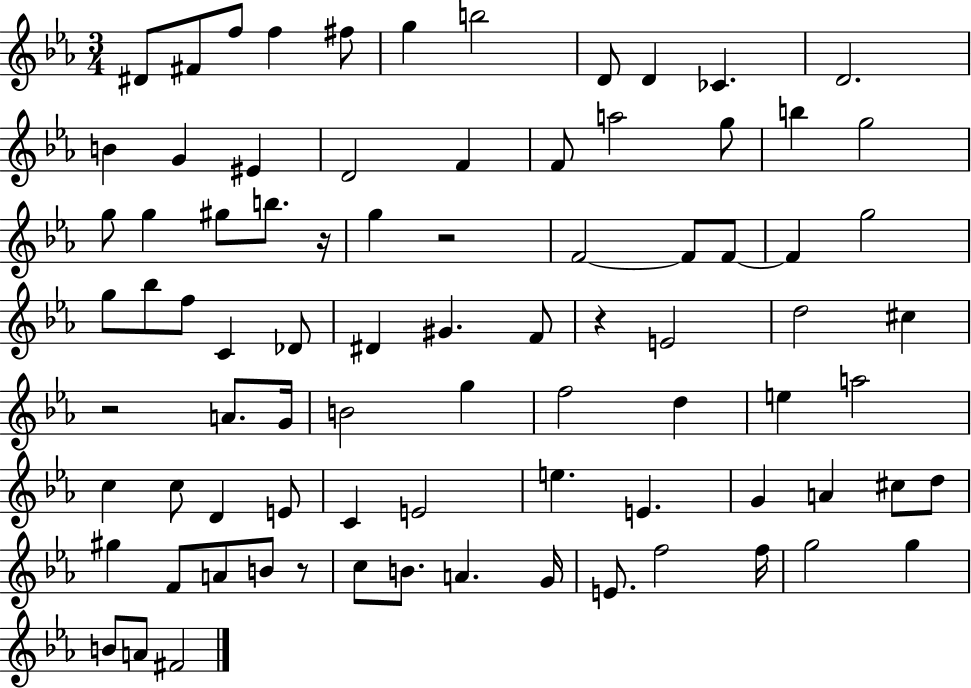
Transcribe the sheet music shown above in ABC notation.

X:1
T:
M:3/4
L:1/8
K:Eb
^D ^F =f =f2 ^f | g2 =b4 | D D2 _C3 | D6 |
=B2 G2 ^E2 | D4 F2 | F =a4 g | =b2 g4 |
g g2 ^g =b3/2 z/2 | g2 z4 | F4- F F- | F2 g4 |
g b f C2 _D | ^D2 ^G3 F | z2 =E4 | d4 ^c2 |
z4 =A3/2 G/2 | =B4 g2 | f4 d2 | =e2 =a4 |
c2 c D2 =E | C2 =E4 | =e3 =E3 | G2 =A2 ^c d |
^g2 F =A =B z | c =B3/2 =A3 G/2 | =E3/2 f4 f/2 | g4 g2 |
=B =A ^F4 |]